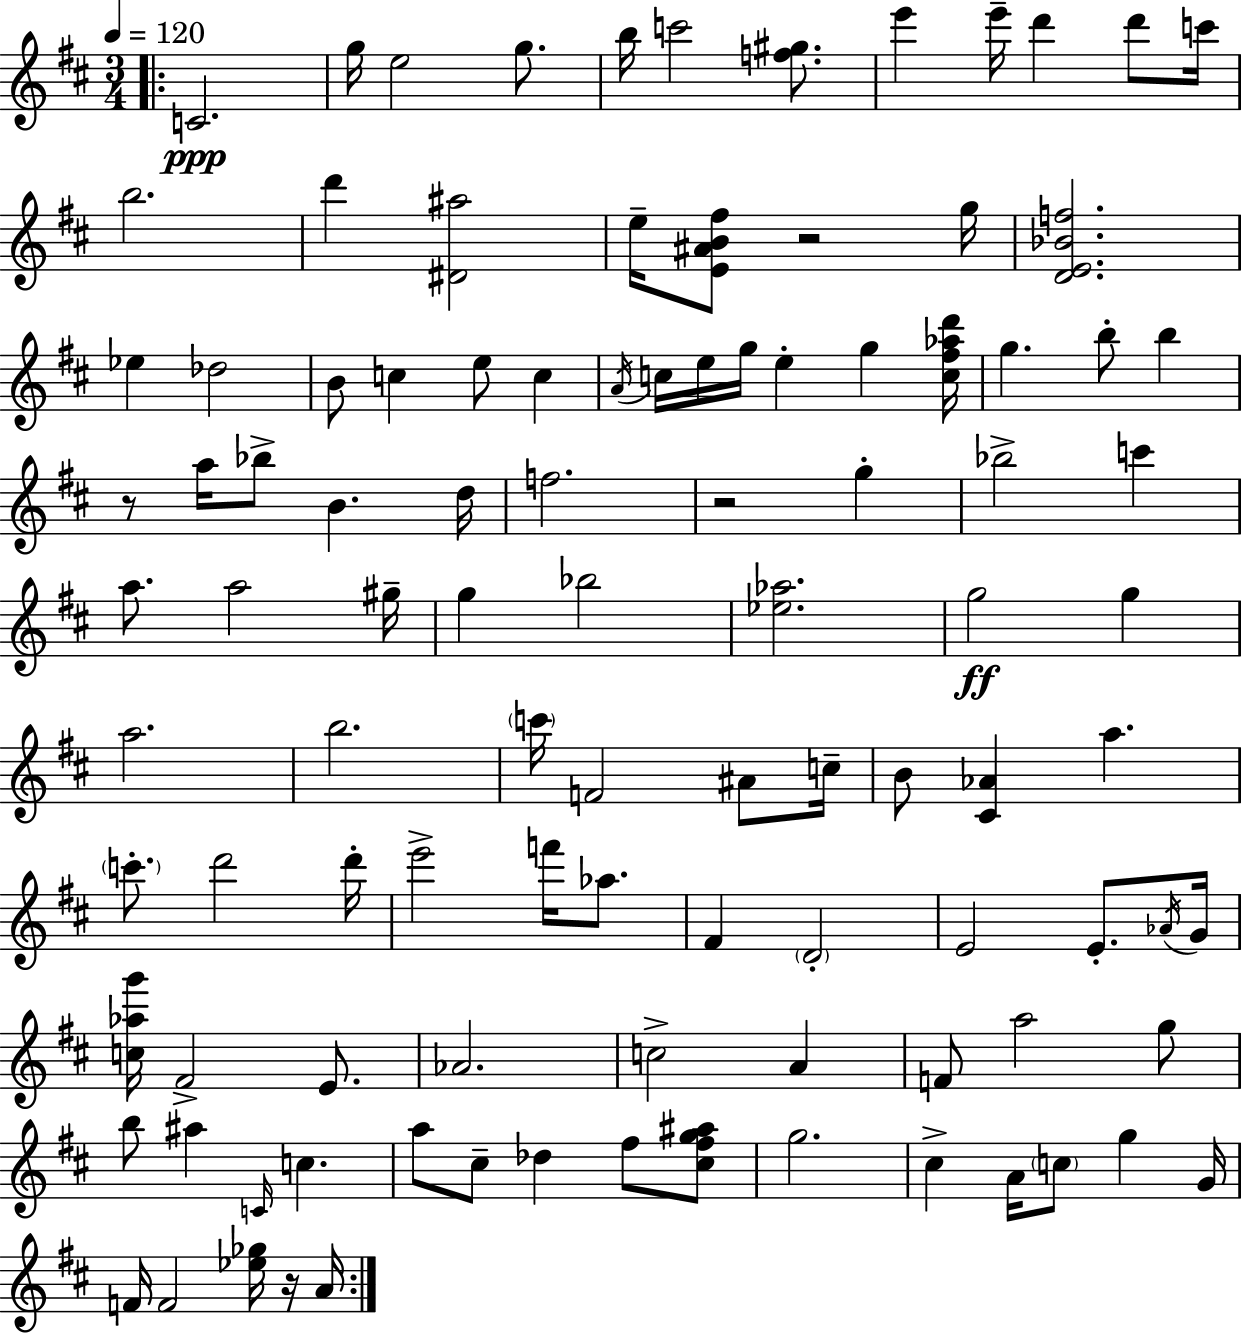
C4/h. G5/s E5/h G5/e. B5/s C6/h [F5,G#5]/e. E6/q E6/s D6/q D6/e C6/s B5/h. D6/q [D#4,A#5]/h E5/s [E4,A#4,B4,F#5]/e R/h G5/s [D4,E4,Bb4,F5]/h. Eb5/q Db5/h B4/e C5/q E5/e C5/q {A4/s} C5/s E5/s G5/s E5/q G5/q [C5,F#5,Ab5,D6]/s G5/q. B5/e B5/q R/e A5/s Bb5/e B4/q. D5/s F5/h. R/h G5/q Bb5/h C6/q A5/e. A5/h G#5/s G5/q Bb5/h [Eb5,Ab5]/h. G5/h G5/q A5/h. B5/h. C6/s F4/h A#4/e C5/s B4/e [C#4,Ab4]/q A5/q. C6/e. D6/h D6/s E6/h F6/s Ab5/e. F#4/q D4/h E4/h E4/e. {Ab4/s} G4/s [C5,Ab5,G6]/s F#4/h E4/e. Ab4/h. C5/h A4/q F4/e A5/h G5/e B5/e A#5/q {C4/s} C5/q. A5/e C#5/e Db5/q F#5/e [C#5,F#5,G5,A#5]/e G5/h. C#5/q A4/s C5/e G5/q G4/s F4/s F4/h [Eb5,Gb5]/s R/s A4/s